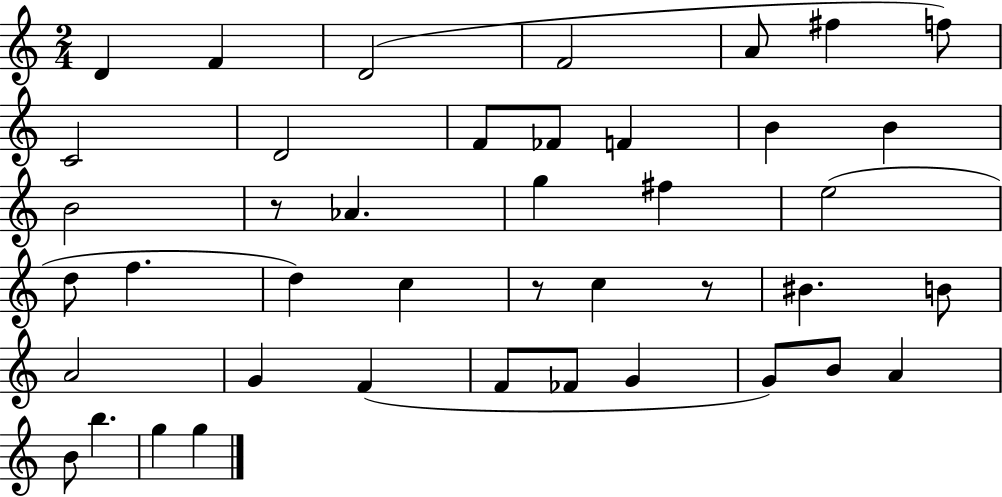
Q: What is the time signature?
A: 2/4